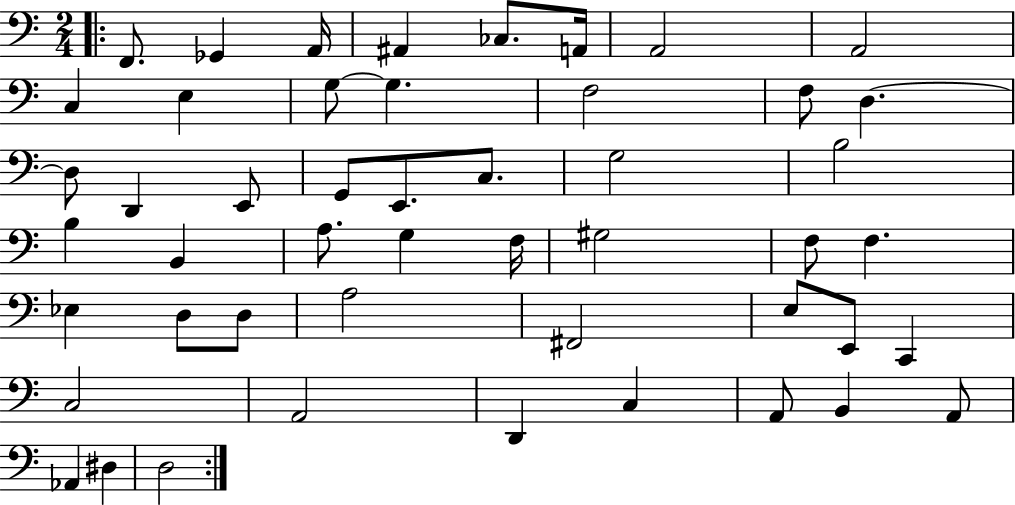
F2/e. Gb2/q A2/s A#2/q Cb3/e. A2/s A2/h A2/h C3/q E3/q G3/e G3/q. F3/h F3/e D3/q. D3/e D2/q E2/e G2/e E2/e. C3/e. G3/h B3/h B3/q B2/q A3/e. G3/q F3/s G#3/h F3/e F3/q. Eb3/q D3/e D3/e A3/h F#2/h E3/e E2/e C2/q C3/h A2/h D2/q C3/q A2/e B2/q A2/e Ab2/q D#3/q D3/h